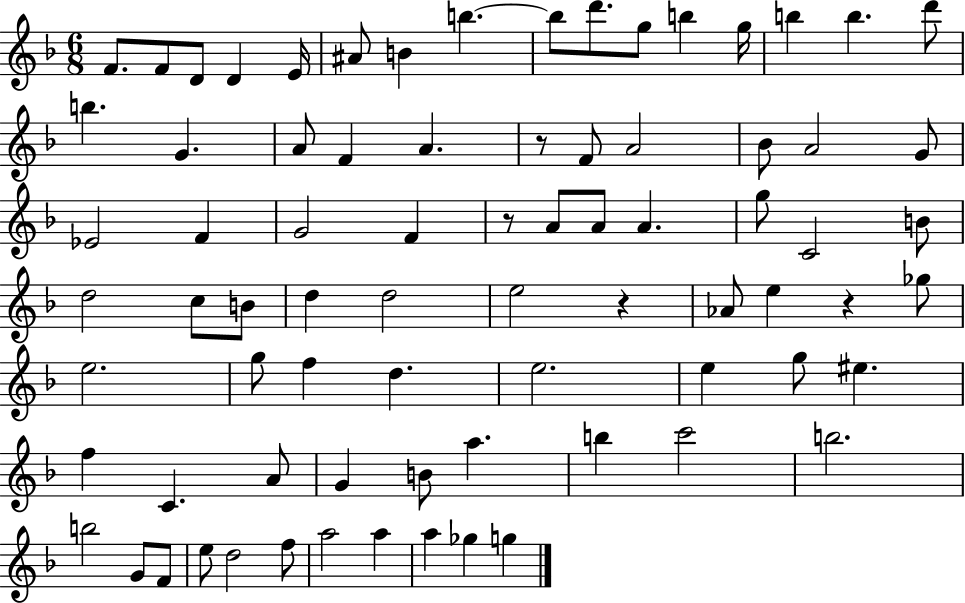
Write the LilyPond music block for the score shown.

{
  \clef treble
  \numericTimeSignature
  \time 6/8
  \key f \major
  f'8. f'8 d'8 d'4 e'16 | ais'8 b'4 b''4.~ | b''8 d'''8. g''8 b''4 g''16 | b''4 b''4. d'''8 | \break b''4. g'4. | a'8 f'4 a'4. | r8 f'8 a'2 | bes'8 a'2 g'8 | \break ees'2 f'4 | g'2 f'4 | r8 a'8 a'8 a'4. | g''8 c'2 b'8 | \break d''2 c''8 b'8 | d''4 d''2 | e''2 r4 | aes'8 e''4 r4 ges''8 | \break e''2. | g''8 f''4 d''4. | e''2. | e''4 g''8 eis''4. | \break f''4 c'4. a'8 | g'4 b'8 a''4. | b''4 c'''2 | b''2. | \break b''2 g'8 f'8 | e''8 d''2 f''8 | a''2 a''4 | a''4 ges''4 g''4 | \break \bar "|."
}